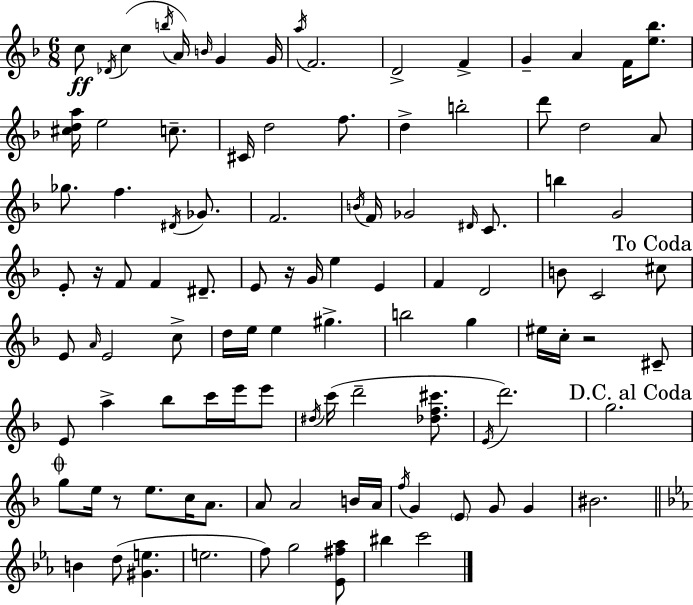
X:1
T:
M:6/8
L:1/8
K:Dm
!ff!c {/_D/2} (c2 {/=b/2} A/2) {=B/2} G2 G/2 | {/a/2} F6 | !accent!D4 !accent!F2 | !tenuto!G2 A2 F/2 [eb]3/2 |
[^cda]/2 e4 !tenuto!=c3/2 | ^C/2 d4 f3/2 | !accent!d2 .=b4 | d' d4 A |
_g3/2 f3 {/^D/2} _G3/2 | F6 | {/=B/2} F/2 _G4 {^D/2} C3/2 | =b2 G4 |
.E z/2 F F2 !tenuto!^D3/2 | E z/2 G/2 e2 E2 | F2 D4 | =B C4 ^c "^To Coda"|
E {A/2} E4 !accent!c | d/2 e/2 e2 !accent!^g3 | =b4 g2 | ^e/2 .c/2 z4 !tenuto!^C |
E !accent!a2 b c'/2 e'/2 e' | {/^d/2} (c'/2 !tenuto!=d'4 [_df^c']3/2 | {/E/2} d'6) | g6 "^D.C. al Coda"|
!coda!g e/2 z e3/2 c/2 A3/2 | A A4 =B/2 A/2 | {/f/2} G2 E G G2 | ^B6 ||
K:Cm
=B2 (d [^G=e]3 | =e6 | f) g4 [E^fa] | ^b2 c'4 |]